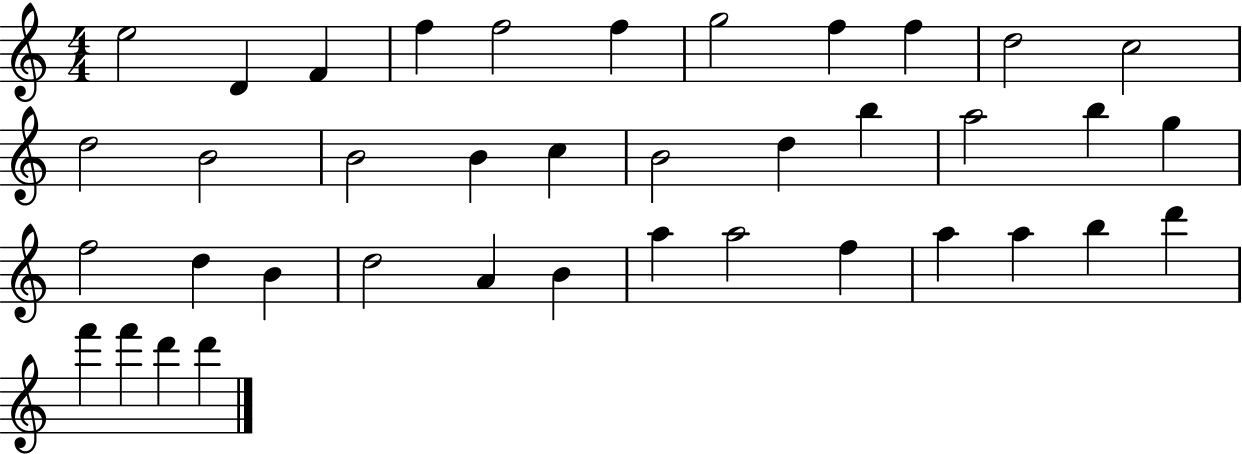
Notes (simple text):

E5/h D4/q F4/q F5/q F5/h F5/q G5/h F5/q F5/q D5/h C5/h D5/h B4/h B4/h B4/q C5/q B4/h D5/q B5/q A5/h B5/q G5/q F5/h D5/q B4/q D5/h A4/q B4/q A5/q A5/h F5/q A5/q A5/q B5/q D6/q F6/q F6/q D6/q D6/q